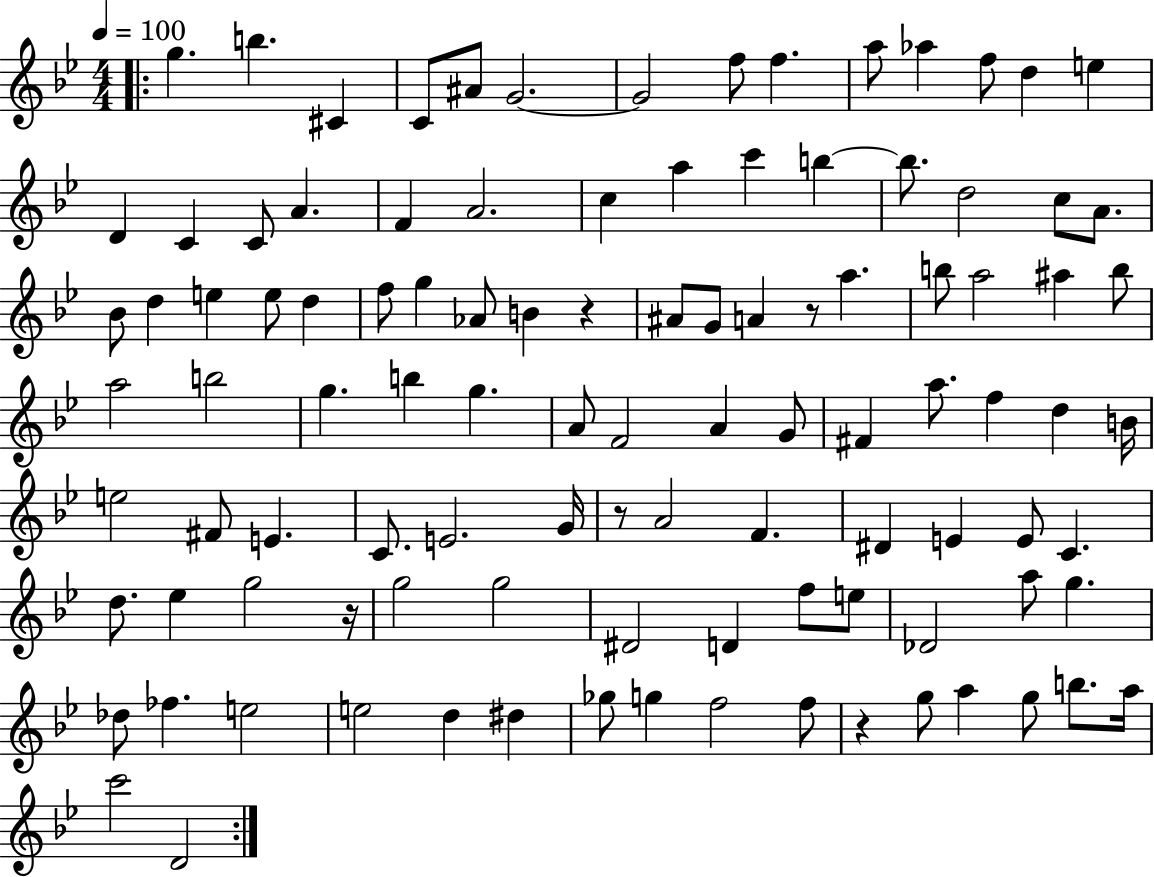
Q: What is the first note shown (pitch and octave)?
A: G5